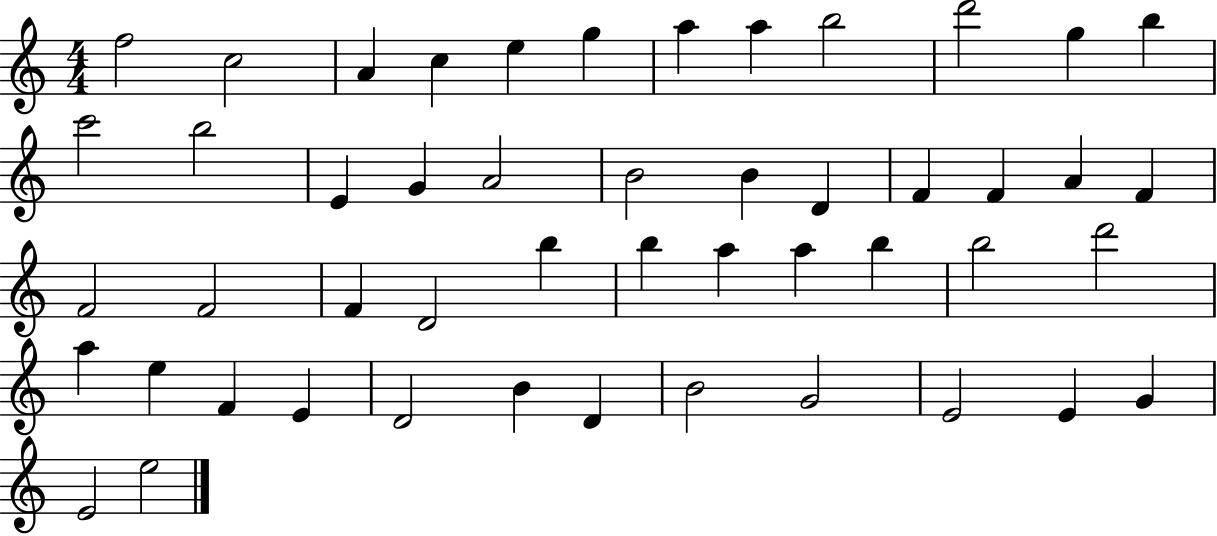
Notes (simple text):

F5/h C5/h A4/q C5/q E5/q G5/q A5/q A5/q B5/h D6/h G5/q B5/q C6/h B5/h E4/q G4/q A4/h B4/h B4/q D4/q F4/q F4/q A4/q F4/q F4/h F4/h F4/q D4/h B5/q B5/q A5/q A5/q B5/q B5/h D6/h A5/q E5/q F4/q E4/q D4/h B4/q D4/q B4/h G4/h E4/h E4/q G4/q E4/h E5/h